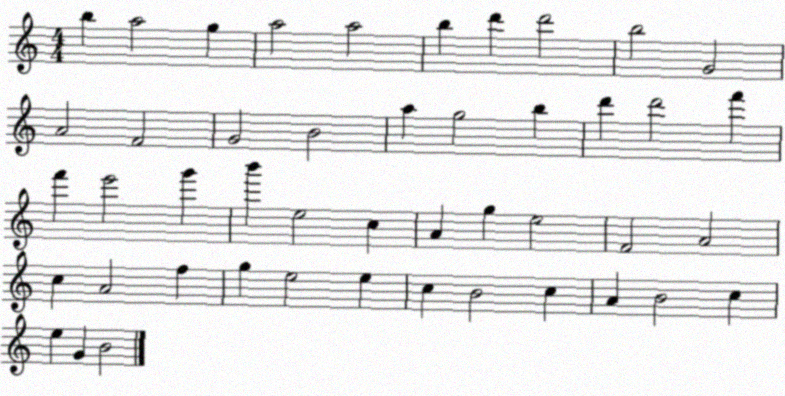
X:1
T:
M:4/4
L:1/8
K:C
b2 a4 g2 | a4 a4 | b2 d'2 d'4 | b4 G4 |
A4 F4 | G4 B4 | a2 g4 b2 | d'2 d'4 f'2 |
f'2 e'4 g'2 | b'2 e4 c2 | A2 g2 e4 | F4 A4 |
c2 A4 f2 | g2 e4 e2 | c2 B4 c2 | A2 B4 c2 |
e2 G2 B4 |]